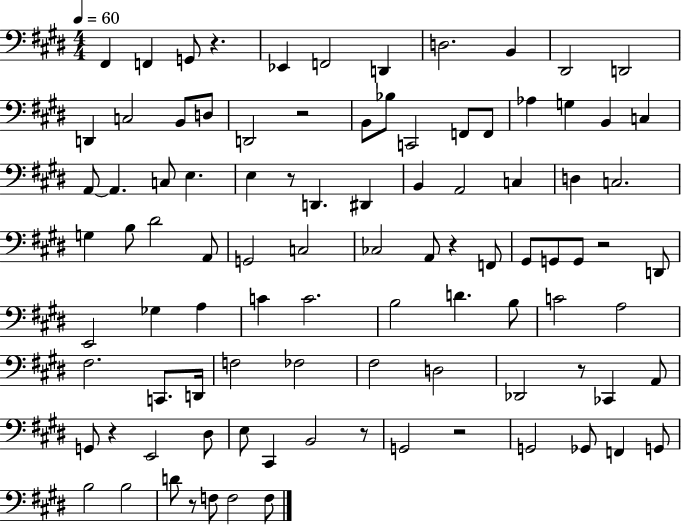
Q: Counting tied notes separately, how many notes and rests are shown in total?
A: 96